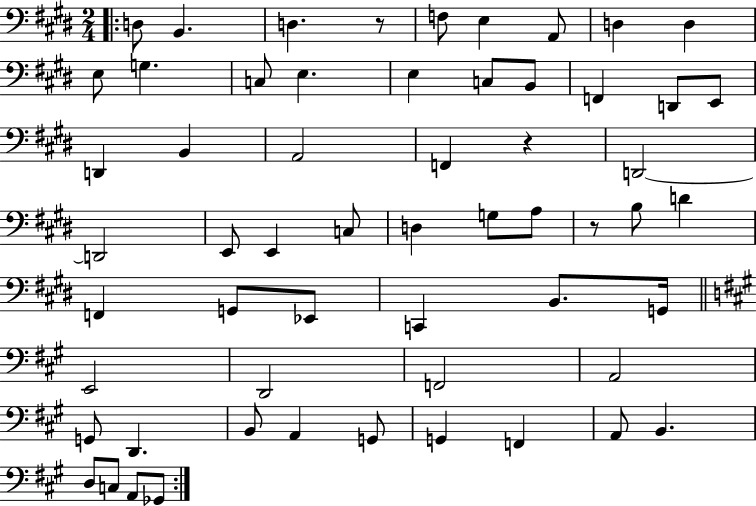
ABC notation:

X:1
T:
M:2/4
L:1/8
K:E clef=bass
|: =D, B,,3 | =D,3 z | =F, E,2 A,, | =D,2 =D,2 |
E, =G,3 | =C, E,3 | E,2 =C, B,, | =F,,2 =D,, E,, |
=D,,2 B,,2 | A,,4 | =F,,2 z2 | =D,,4- |
=D,,4 | E,, E,,2 =C, | =D,2 =G, A, | z B, =D2 |
=F,,2 =G,, _E,, | =C,,2 B,,3/2 =G,,/2 ||
K:A clef=bass
E,,4 | D,,4 | =F,,4 | A,,4 |
=G,, D,,3 | B,, A,,2 =G,, | =G,,2 =F,,2 | A,, B,,3 |
D, =C, A,, _G,, :|